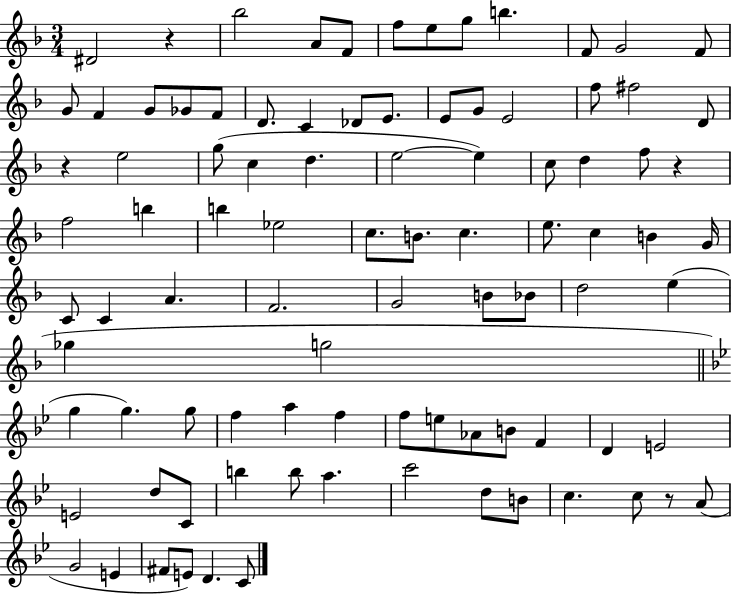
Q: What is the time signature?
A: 3/4